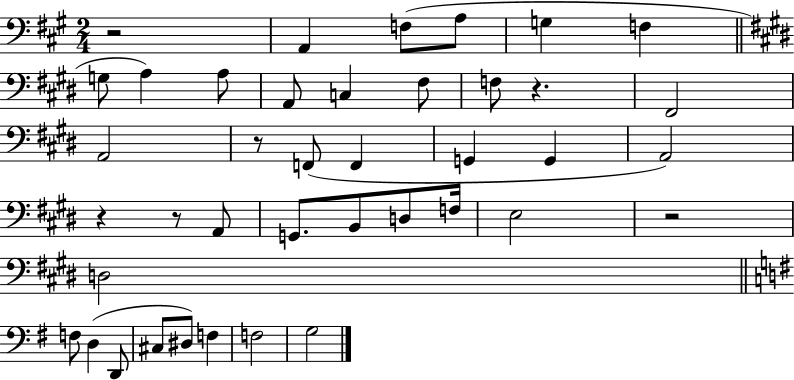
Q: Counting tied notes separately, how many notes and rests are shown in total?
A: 40